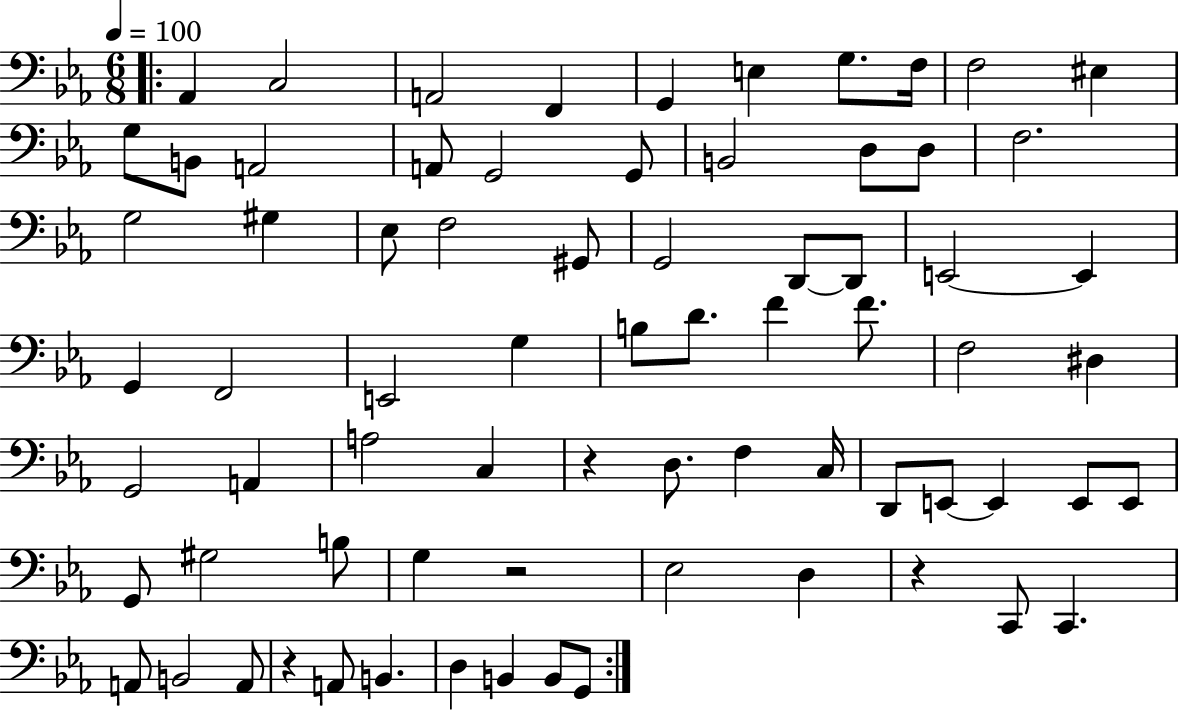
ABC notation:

X:1
T:
M:6/8
L:1/8
Q:1/4=100
K:Eb clef=bass
|: A,,2 C,4 | =A,,4 F,,2 | G,,2 =E,2 G,3/2 F,/2 | F,4 ^E,2 |
G, =B,, =A,,4 | =A,, G,,4 G,, | =B,,4 D, D, | F,6 |
G,4 ^G,2 | E, F,4 ^G,, | G,,4 D,,- D,, | =E,,4- =E,,2 |
G,,2 F,,4 | =E,,4 G,2 | =B, D3/2 F2 F3/2 | F,4 ^D,2 |
G,,4 =A,,2 | =A,4 C,2 | z2 D,3/2 F,2 C,/2 | D,, =E,,- =E,,2 =E,, =E,, |
G,, ^G,4 =B, | G,2 z4 | E,4 D,2 | z2 C,, C,,3 |
=A,, =B,,4 =A,, | z2 =A,, =B,,3 | D,2 =B,,2 =B,, G,, :|